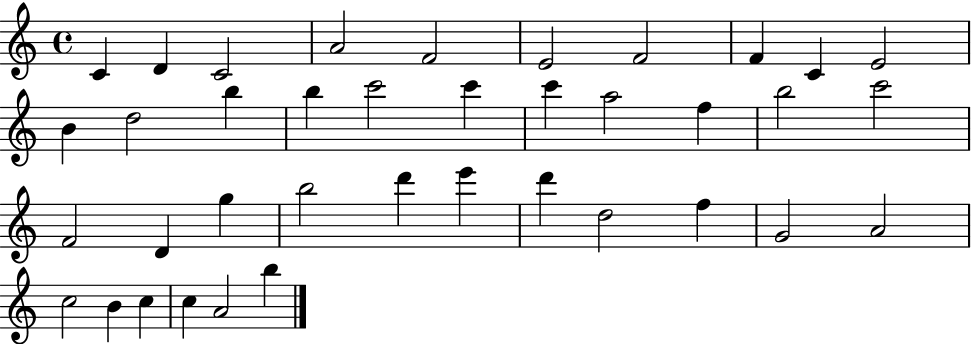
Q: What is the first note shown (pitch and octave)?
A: C4